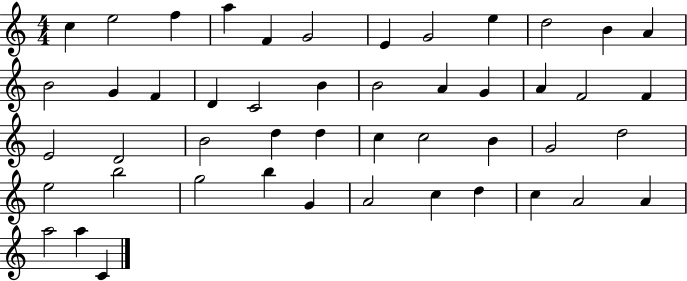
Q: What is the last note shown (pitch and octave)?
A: C4